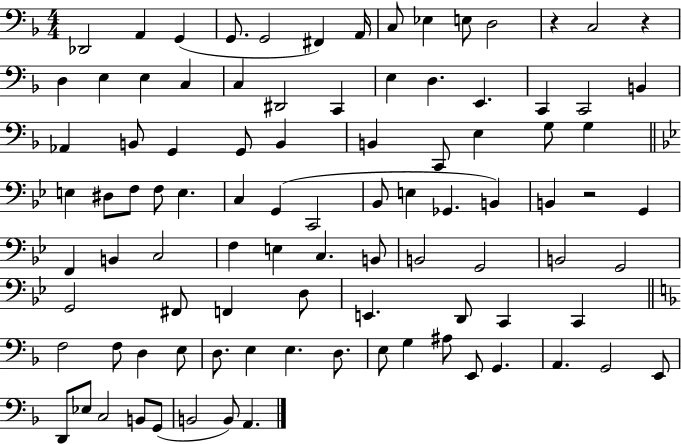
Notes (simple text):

Db2/h A2/q G2/q G2/e. G2/h F#2/q A2/s C3/e Eb3/q E3/e D3/h R/q C3/h R/q D3/q E3/q E3/q C3/q C3/q D#2/h C2/q E3/q D3/q. E2/q. C2/q C2/h B2/q Ab2/q B2/e G2/q G2/e B2/q B2/q C2/e E3/q G3/e G3/q E3/q D#3/e F3/e F3/e E3/q. C3/q G2/q C2/h Bb2/e E3/q Gb2/q. B2/q B2/q R/h G2/q F2/q B2/q C3/h F3/q E3/q C3/q. B2/e B2/h G2/h B2/h G2/h G2/h F#2/e F2/q D3/e E2/q. D2/e C2/q C2/q F3/h F3/e D3/q E3/e D3/e. E3/q E3/q. D3/e. E3/e G3/q A#3/e E2/e G2/q. A2/q. G2/h E2/e D2/e Eb3/e C3/h B2/e G2/e B2/h B2/e A2/q.